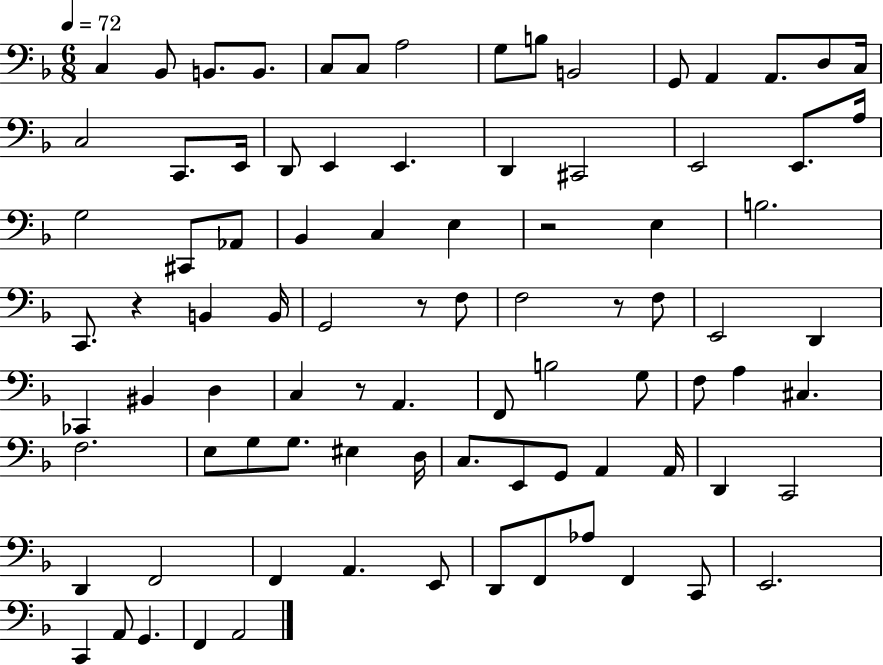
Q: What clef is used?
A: bass